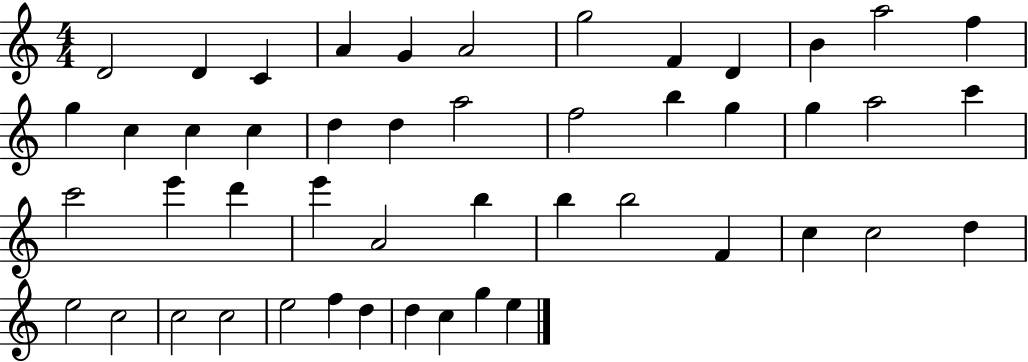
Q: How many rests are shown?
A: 0